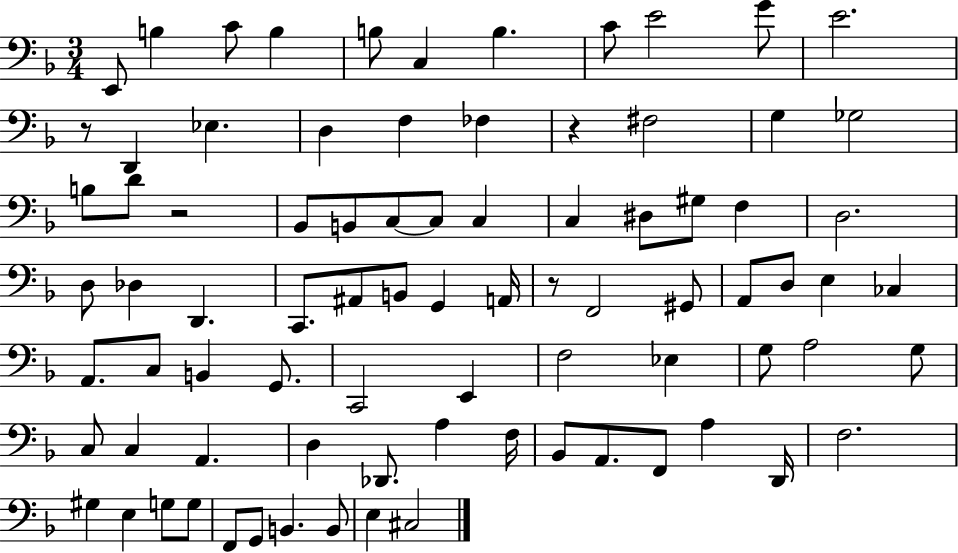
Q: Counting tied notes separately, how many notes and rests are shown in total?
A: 83